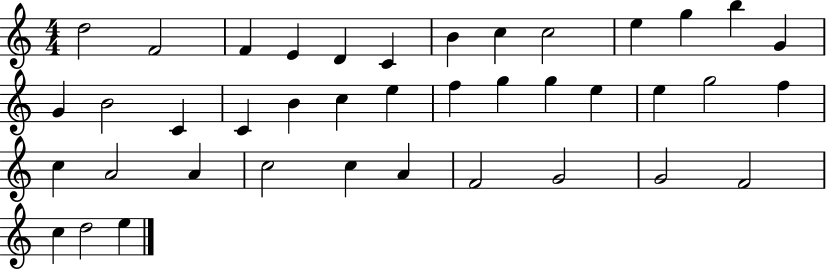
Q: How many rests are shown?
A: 0